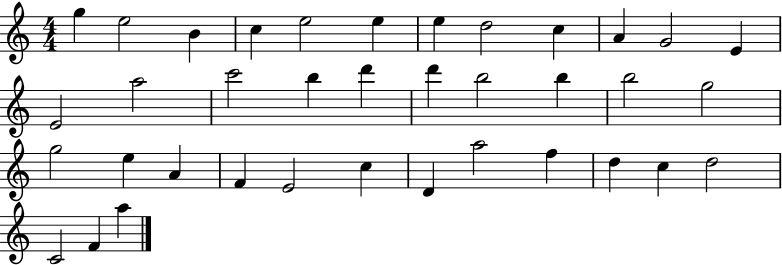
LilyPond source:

{
  \clef treble
  \numericTimeSignature
  \time 4/4
  \key c \major
  g''4 e''2 b'4 | c''4 e''2 e''4 | e''4 d''2 c''4 | a'4 g'2 e'4 | \break e'2 a''2 | c'''2 b''4 d'''4 | d'''4 b''2 b''4 | b''2 g''2 | \break g''2 e''4 a'4 | f'4 e'2 c''4 | d'4 a''2 f''4 | d''4 c''4 d''2 | \break c'2 f'4 a''4 | \bar "|."
}